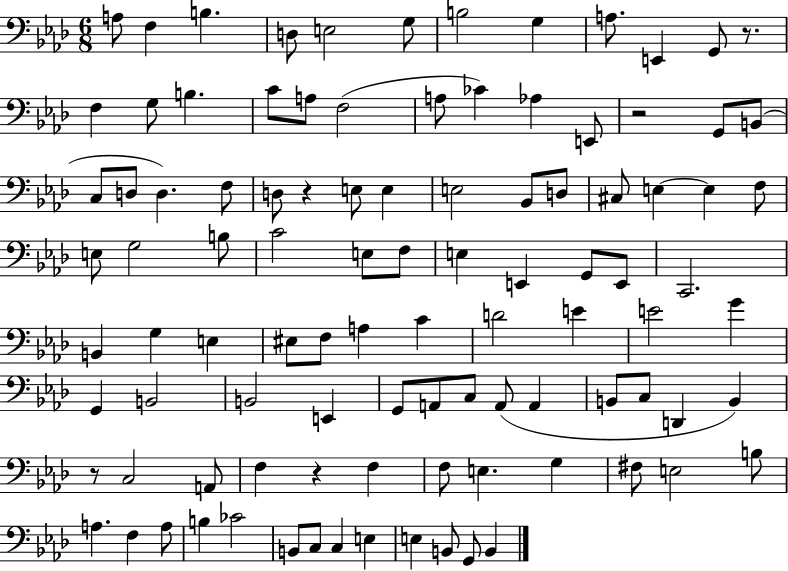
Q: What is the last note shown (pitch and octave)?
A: B2